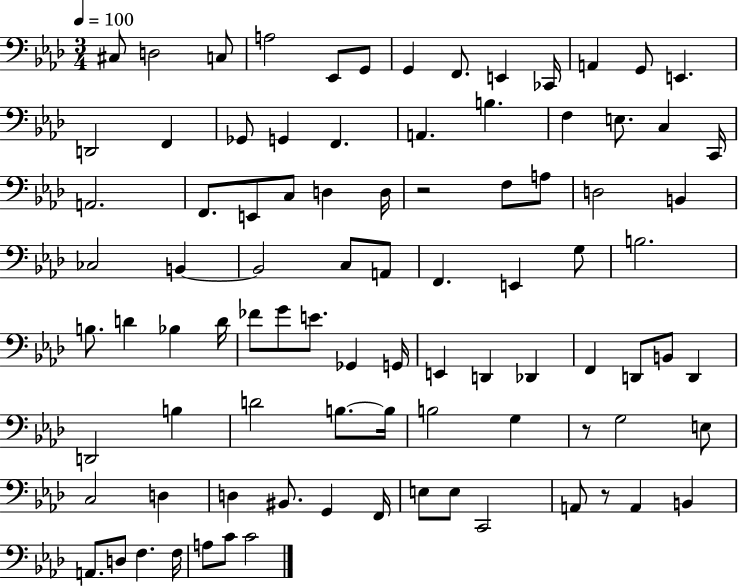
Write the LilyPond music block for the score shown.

{
  \clef bass
  \numericTimeSignature
  \time 3/4
  \key aes \major
  \tempo 4 = 100
  cis8 d2 c8 | a2 ees,8 g,8 | g,4 f,8. e,4 ces,16 | a,4 g,8 e,4. | \break d,2 f,4 | ges,8 g,4 f,4. | a,4. b4. | f4 e8. c4 c,16 | \break a,2. | f,8. e,8 c8 d4 d16 | r2 f8 a8 | d2 b,4 | \break ces2 b,4~ | b,2 c8 a,8 | f,4. e,4 g8 | b2. | \break b8. d'4 bes4 d'16 | fes'8 g'8 e'8. ges,4 g,16 | e,4 d,4 des,4 | f,4 d,8 b,8 d,4 | \break d,2 b4 | d'2 b8.~ b16 | b2 g4 | r8 g2 e8 | \break c2 d4 | d4 bis,8. g,4 f,16 | e8 e8 c,2 | a,8 r8 a,4 b,4 | \break a,8. d8 f4. f16 | a8 c'8 c'2 | \bar "|."
}